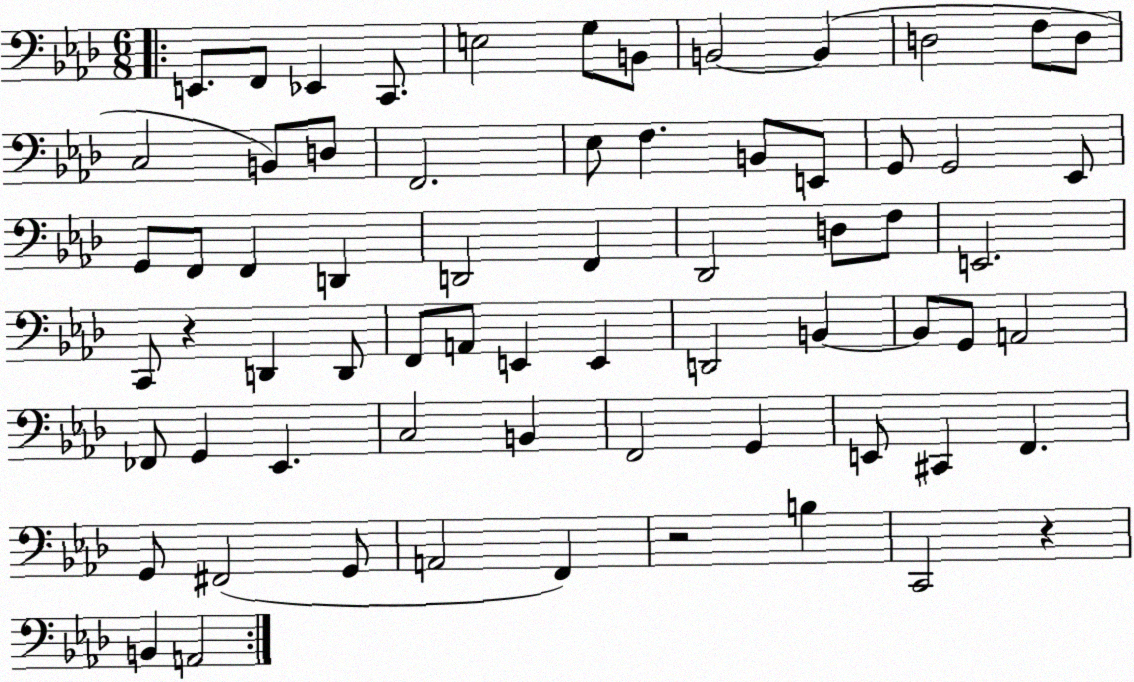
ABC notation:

X:1
T:
M:6/8
L:1/8
K:Ab clef=bass
|: =E,,3/2 F,, _E,,2 C,,3/2 | =E,4 G, =B,, | =B,,4- (=B,,2 | =D,4 F, =D, |
C,4 =B,,) =D, | F,,6 | E, F,3 =B,, =E,, | G,, G,,4 E,, |
G,, F,, F,,2 =D,,2 | =D,,4 F,,2 | D,,4 =D, F, | =E,,6 |
C,, z2 =D,,2 =D,, | F,, =A,, =E,,2 =E,,2 | =D,,4 =B,,2- | =B,, G,, =A,,4 |
_F,, G,,2 E,,3 | C,4 =B,,2 | F,,4 G,,2 | =E,, ^C,,2 F,,3 |
G,, (^F,,4 G,, | =A,,4 F,,2) | z4 =B,2 | C,,4 z2 |
=B,,2 =A,,4 :|